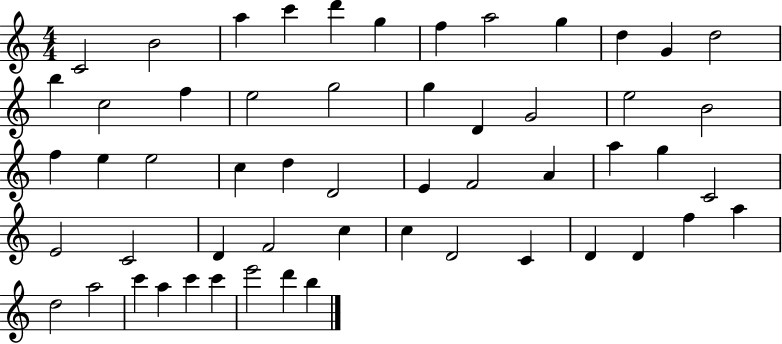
C4/h B4/h A5/q C6/q D6/q G5/q F5/q A5/h G5/q D5/q G4/q D5/h B5/q C5/h F5/q E5/h G5/h G5/q D4/q G4/h E5/h B4/h F5/q E5/q E5/h C5/q D5/q D4/h E4/q F4/h A4/q A5/q G5/q C4/h E4/h C4/h D4/q F4/h C5/q C5/q D4/h C4/q D4/q D4/q F5/q A5/q D5/h A5/h C6/q A5/q C6/q C6/q E6/h D6/q B5/q